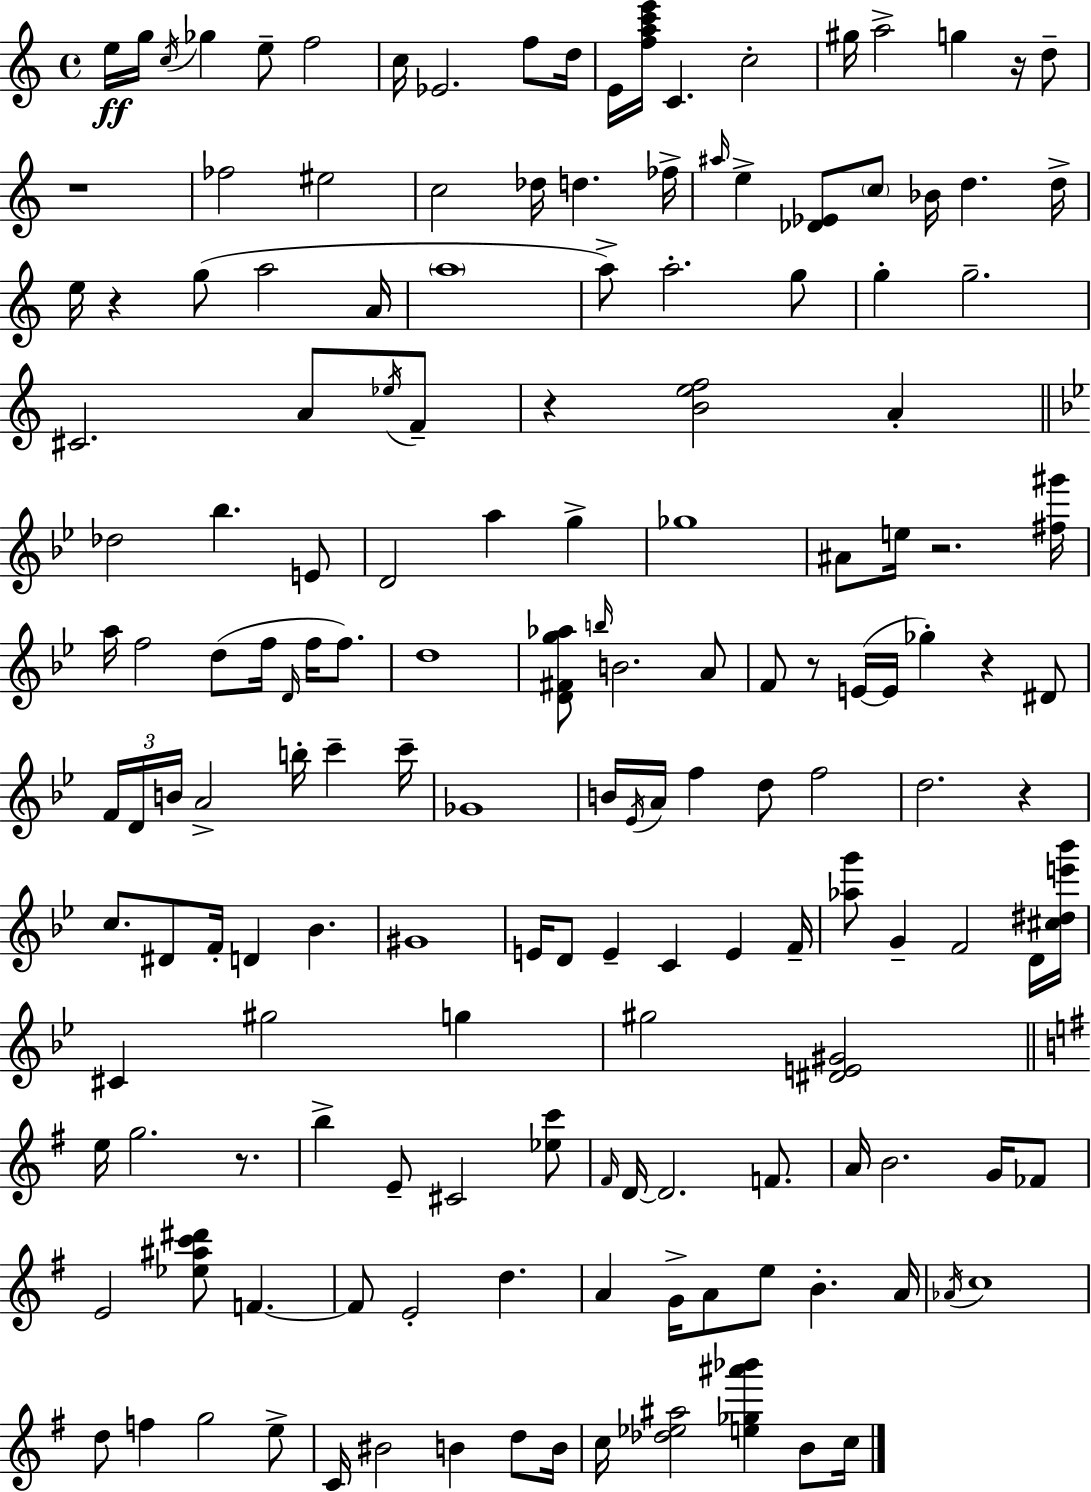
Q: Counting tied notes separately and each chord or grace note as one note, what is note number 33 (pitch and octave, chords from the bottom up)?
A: G5